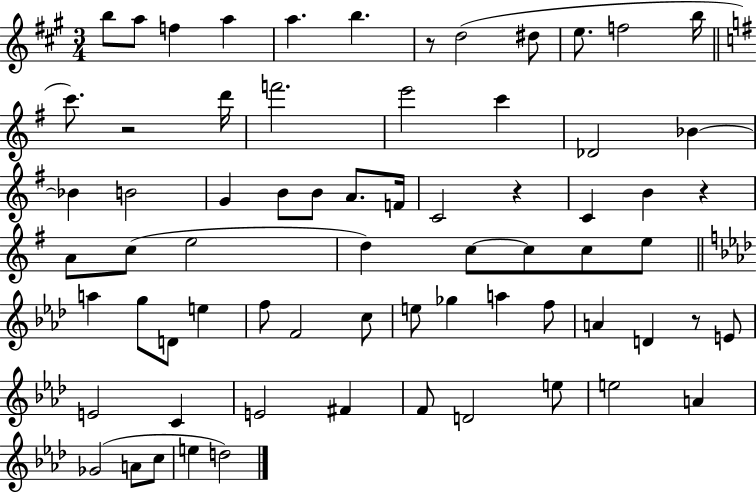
{
  \clef treble
  \numericTimeSignature
  \time 3/4
  \key a \major
  b''8 a''8 f''4 a''4 | a''4. b''4. | r8 d''2( dis''8 | e''8. f''2 b''16 | \break \bar "||" \break \key g \major c'''8.) r2 d'''16 | f'''2. | e'''2 c'''4 | des'2 bes'4~ | \break bes'4 b'2 | g'4 b'8 b'8 a'8. f'16 | c'2 r4 | c'4 b'4 r4 | \break a'8 c''8( e''2 | d''4) c''8~ c''8 c''8 e''8 | \bar "||" \break \key aes \major a''4 g''8 d'8 e''4 | f''8 f'2 c''8 | e''8 ges''4 a''4 f''8 | a'4 d'4 r8 e'8 | \break e'2 c'4 | e'2 fis'4 | f'8 d'2 e''8 | e''2 a'4 | \break ges'2( a'8 c''8 | e''4 d''2) | \bar "|."
}